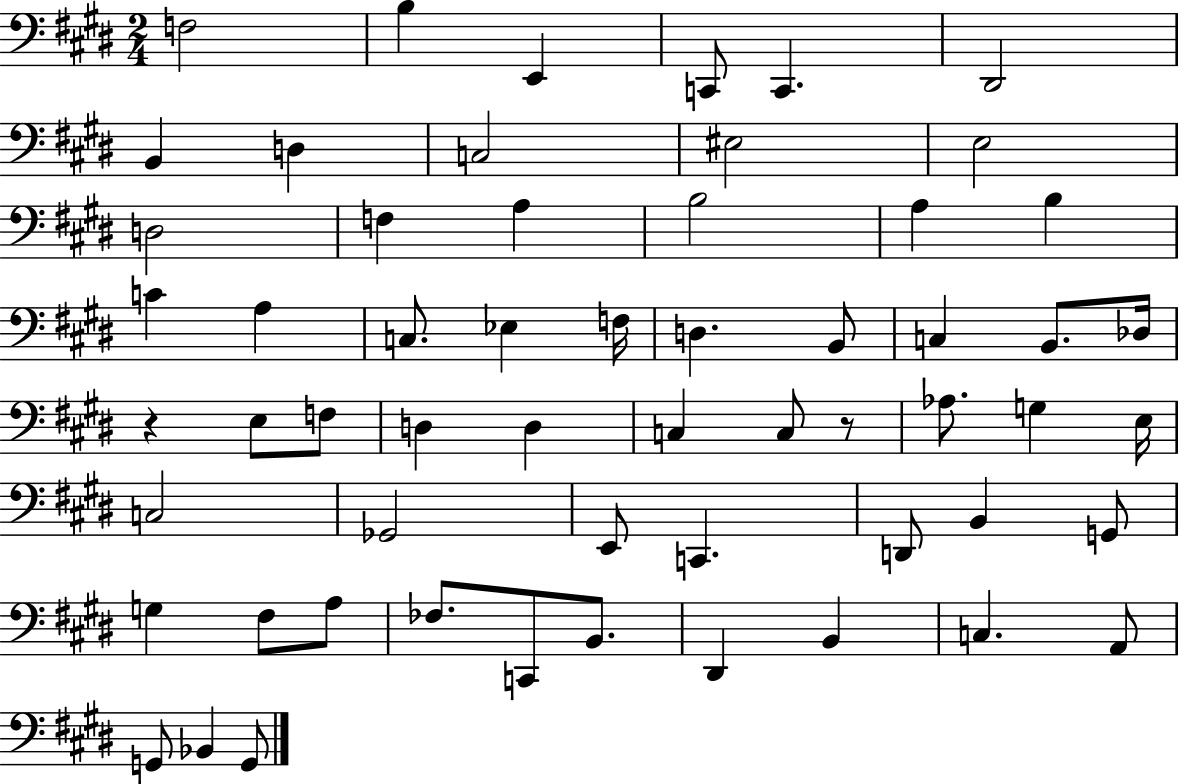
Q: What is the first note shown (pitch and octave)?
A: F3